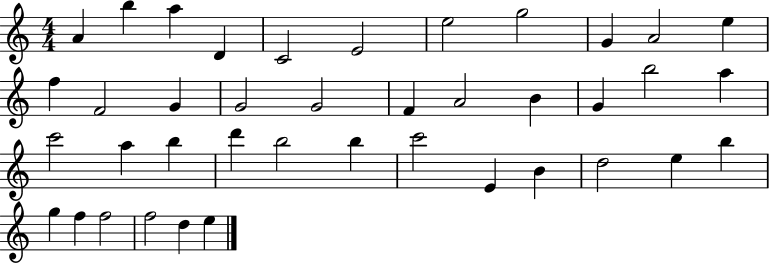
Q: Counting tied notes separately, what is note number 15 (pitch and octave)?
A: G4